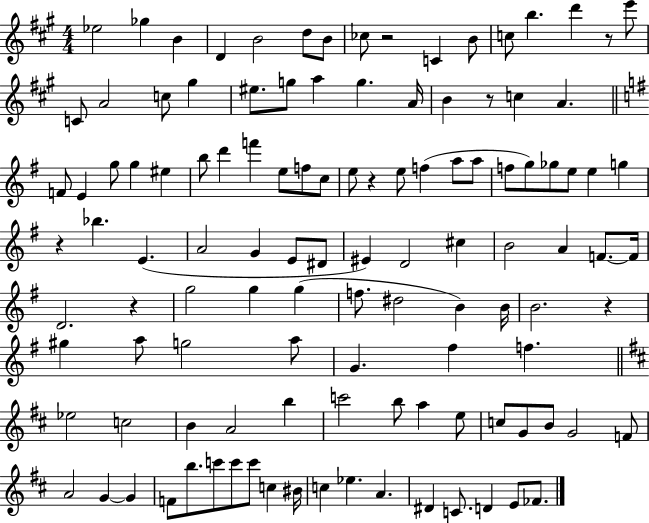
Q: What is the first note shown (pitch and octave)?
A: Eb5